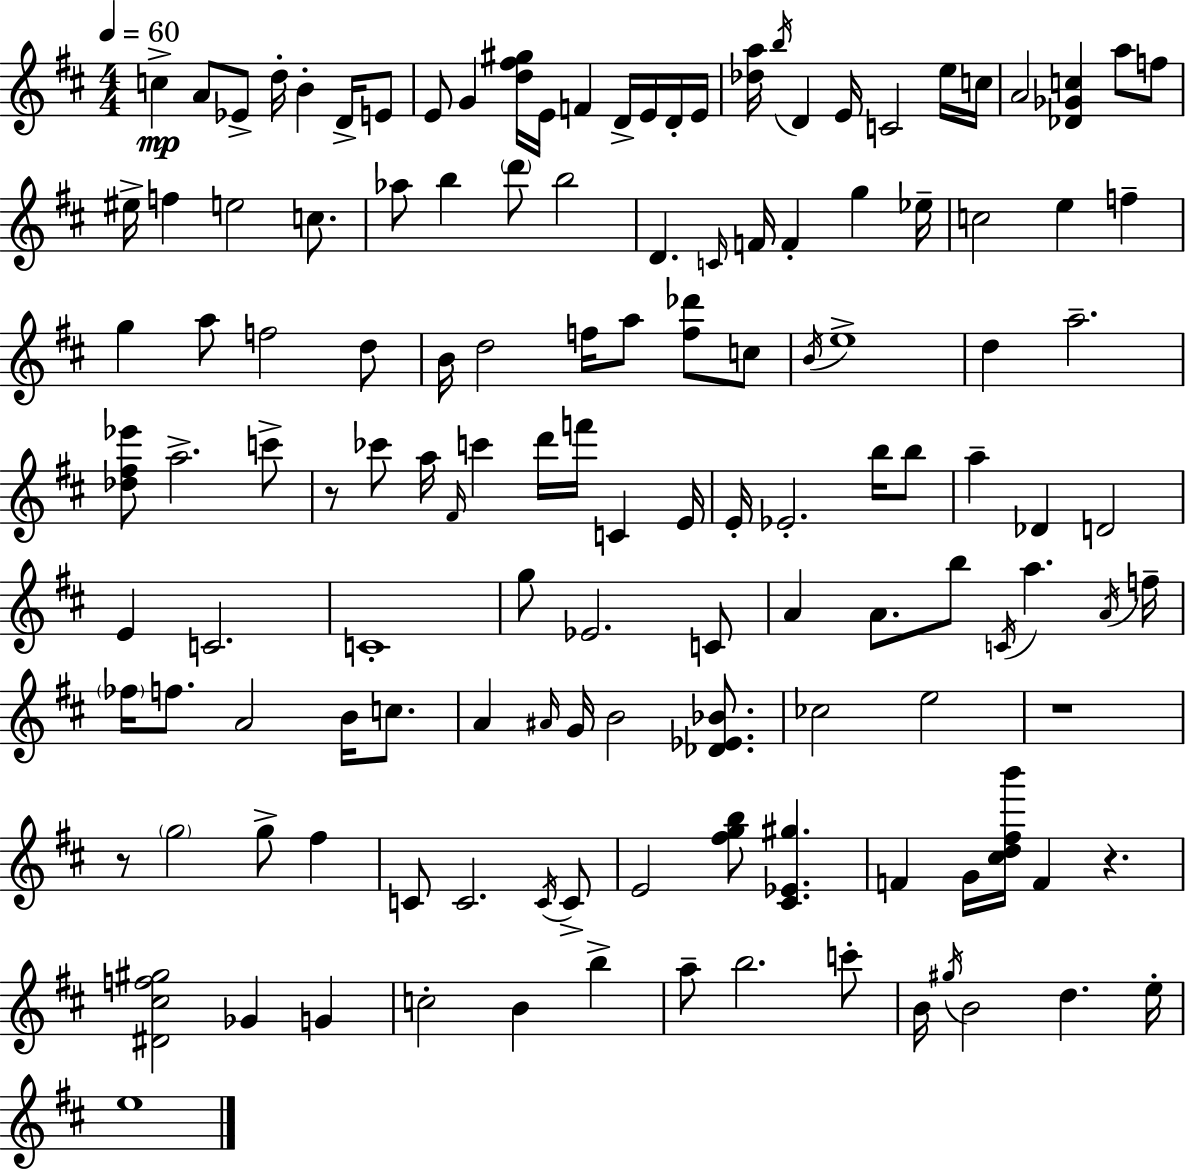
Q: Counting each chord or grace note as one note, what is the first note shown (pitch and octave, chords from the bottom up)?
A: C5